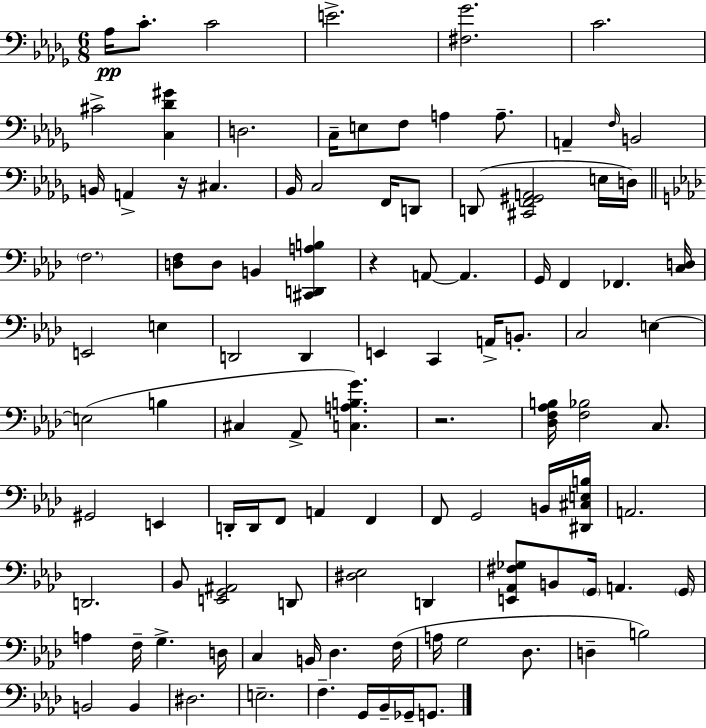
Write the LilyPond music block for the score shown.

{
  \clef bass
  \numericTimeSignature
  \time 6/8
  \key bes \minor
  aes16\pp c'8.-. c'2 | e'2.-> | <fis ges'>2. | c'2. | \break cis'2-> <c des' gis'>4 | d2. | c16-- e8 f8 a4 a8.-- | a,4-- \grace { f16 } b,2 | \break b,16 a,4-> r16 cis4. | bes,16 c2 f,16 d,8 | d,8( <cis, f, gis, a,>2 e16 d16) | \bar "||" \break \key aes \major \parenthesize f2. | <d f>8 d8 b,4 <cis, d, a b>4 | r4 a,8~ a,4. | g,16 f,4 fes,4. <c d>16 | \break e,2 e4 | d,2 d,4 | e,4 c,4 a,16-> b,8.-. | c2 e4~ | \break e2( b4 | cis4 aes,8-> <c a b g'>4.) | r2. | <des f aes b>16 <f bes>2 c8. | \break gis,2 e,4 | d,16-. d,16 f,8 a,4 f,4 | f,8 g,2 b,16 <dis, cis e b>16 | a,2. | \break d,2. | bes,8 <e, g, ais,>2 d,8 | <dis ees>2 d,4 | <e, aes, fis ges>8 b,8 \parenthesize g,16 a,4. \parenthesize g,16 | \break a4 f16-- g4.-> d16 | c4 b,16 des4. f16( | a16 g2 des8. | d4-- b2) | \break b,2 b,4 | dis2. | e2.-- | f4.-- g,16 bes,16-- ges,16-- g,8. | \break \bar "|."
}